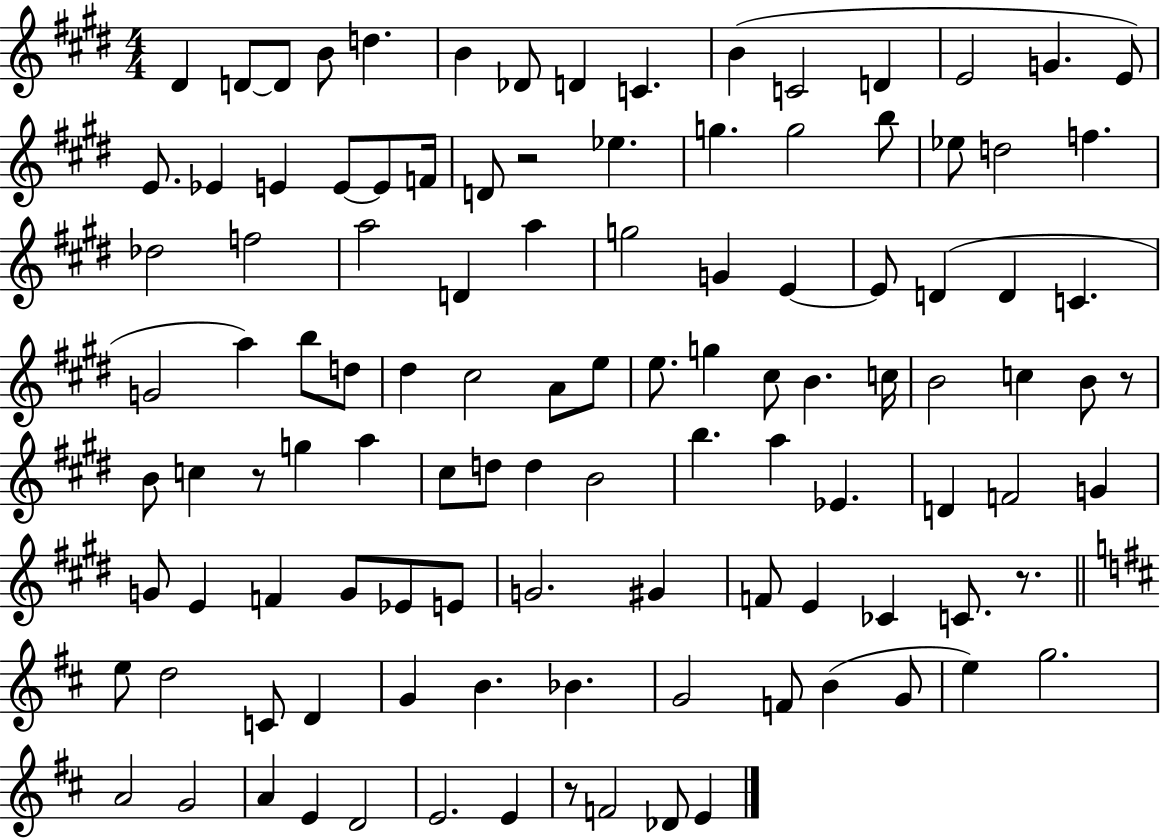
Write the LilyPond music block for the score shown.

{
  \clef treble
  \numericTimeSignature
  \time 4/4
  \key e \major
  dis'4 d'8~ d'8 b'8 d''4. | b'4 des'8 d'4 c'4. | b'4( c'2 d'4 | e'2 g'4. e'8) | \break e'8. ees'4 e'4 e'8~ e'8 f'16 | d'8 r2 ees''4. | g''4. g''2 b''8 | ees''8 d''2 f''4. | \break des''2 f''2 | a''2 d'4 a''4 | g''2 g'4 e'4~ | e'8 d'4( d'4 c'4. | \break g'2 a''4) b''8 d''8 | dis''4 cis''2 a'8 e''8 | e''8. g''4 cis''8 b'4. c''16 | b'2 c''4 b'8 r8 | \break b'8 c''4 r8 g''4 a''4 | cis''8 d''8 d''4 b'2 | b''4. a''4 ees'4. | d'4 f'2 g'4 | \break g'8 e'4 f'4 g'8 ees'8 e'8 | g'2. gis'4 | f'8 e'4 ces'4 c'8. r8. | \bar "||" \break \key d \major e''8 d''2 c'8 d'4 | g'4 b'4. bes'4. | g'2 f'8 b'4( g'8 | e''4) g''2. | \break a'2 g'2 | a'4 e'4 d'2 | e'2. e'4 | r8 f'2 des'8 e'4 | \break \bar "|."
}